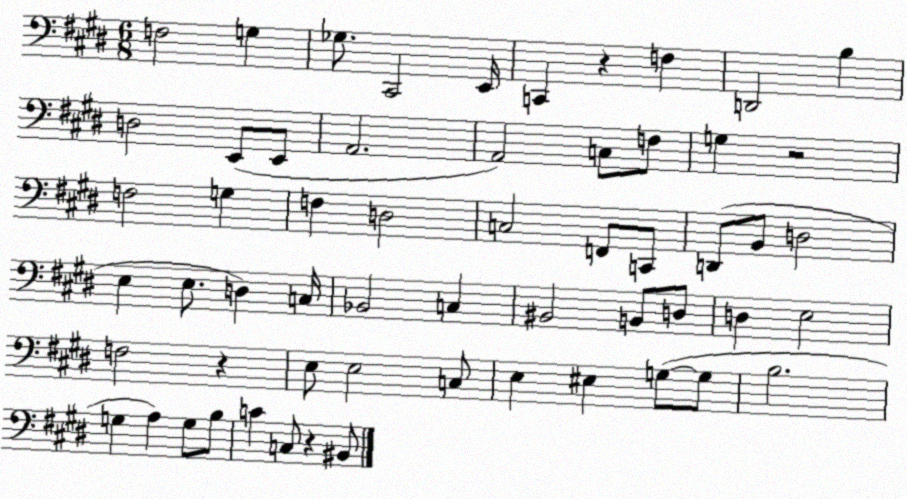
X:1
T:
M:6/8
L:1/8
K:E clef=bass
=F,4 =G,2 | _G,3/2 C,,4 E,,/2 | =C,,2 z2 =F,2 | =D,,4 B,2 |
=D,4 (E,, E,, | A,,6 | A,,4) =C, =F, | =G,2 z4 |
=F,4 =G,2 | =F,2 =D,4 | =C,4 =F,, =C,, | (=D,, B,, =D,4 |
E,2 E,3/2 =D,2) =C,/2 | _B,,4 =C,2 | ^B,,4 =B,, =D, | =D,2 E,4 |
=F,4 z2 | E, E,4 =C, | E,2 ^E,2 (=G,- =G, | B,6 |
=G,2 A,2) =G, B, | =C2 =C, z2 ^B,, |]